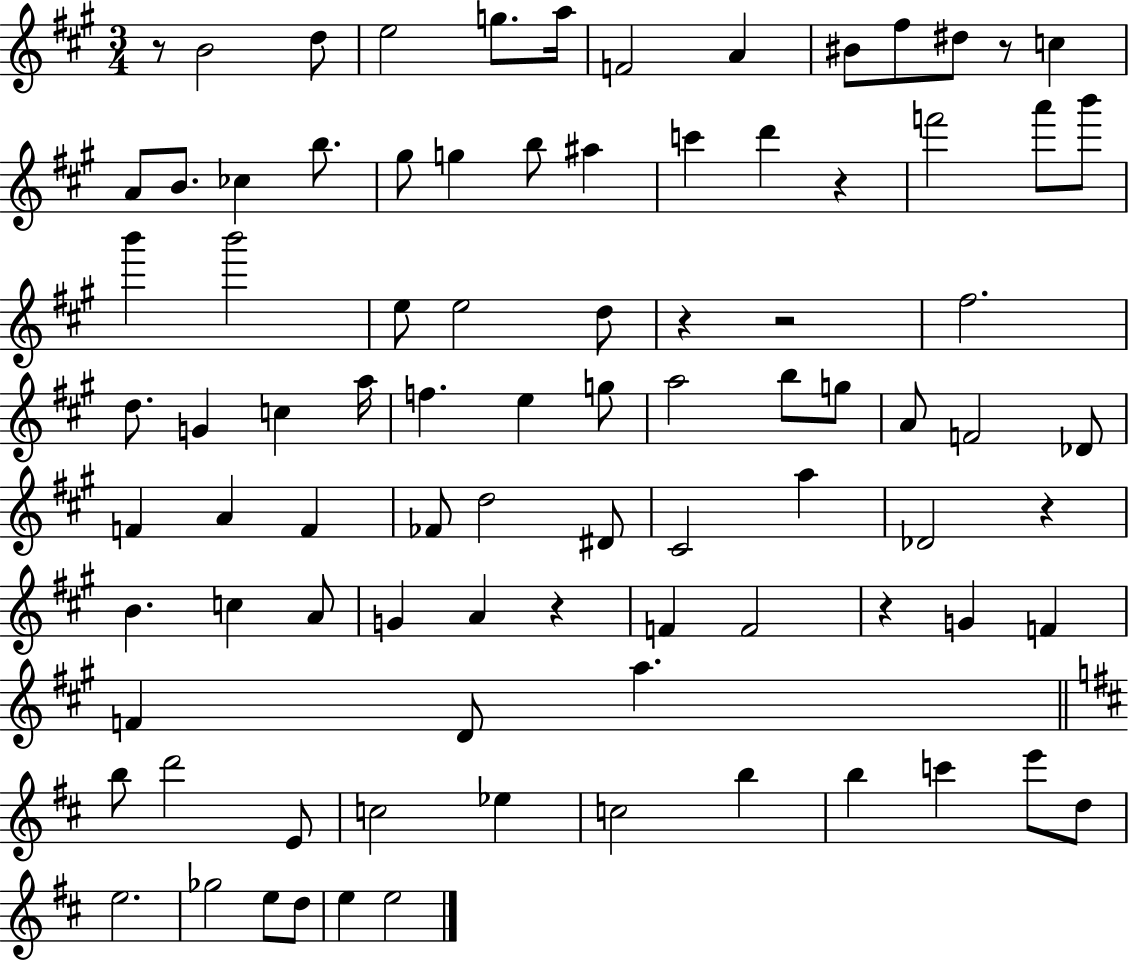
R/e B4/h D5/e E5/h G5/e. A5/s F4/h A4/q B#4/e F#5/e D#5/e R/e C5/q A4/e B4/e. Cb5/q B5/e. G#5/e G5/q B5/e A#5/q C6/q D6/q R/q F6/h A6/e B6/e B6/q B6/h E5/e E5/h D5/e R/q R/h F#5/h. D5/e. G4/q C5/q A5/s F5/q. E5/q G5/e A5/h B5/e G5/e A4/e F4/h Db4/e F4/q A4/q F4/q Fb4/e D5/h D#4/e C#4/h A5/q Db4/h R/q B4/q. C5/q A4/e G4/q A4/q R/q F4/q F4/h R/q G4/q F4/q F4/q D4/e A5/q. B5/e D6/h E4/e C5/h Eb5/q C5/h B5/q B5/q C6/q E6/e D5/e E5/h. Gb5/h E5/e D5/e E5/q E5/h